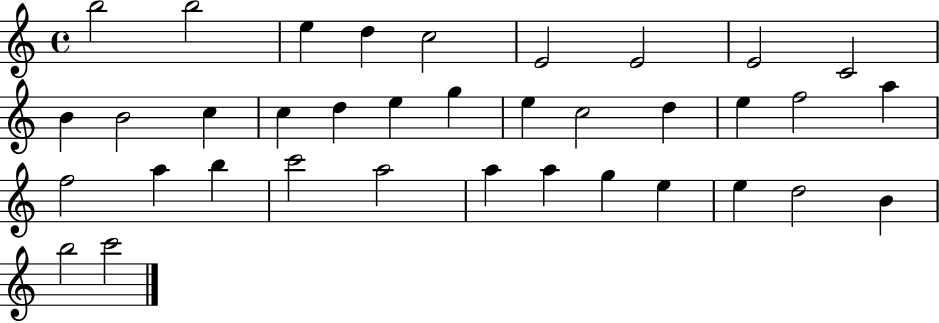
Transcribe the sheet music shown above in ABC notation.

X:1
T:
M:C
L:1/8
K:C
b4 b4 | e2 d2 c4 | E4 E4 | E4 C4 |
B2 B4 c2 | c2 d2 e2 g2 | e2 c4 d2 | e2 f4 a2 |
f4 a2 b2 | c'4 a4 | a2 a2 g2 e2 | e2 d4 B2 |
b4 c'4 |]